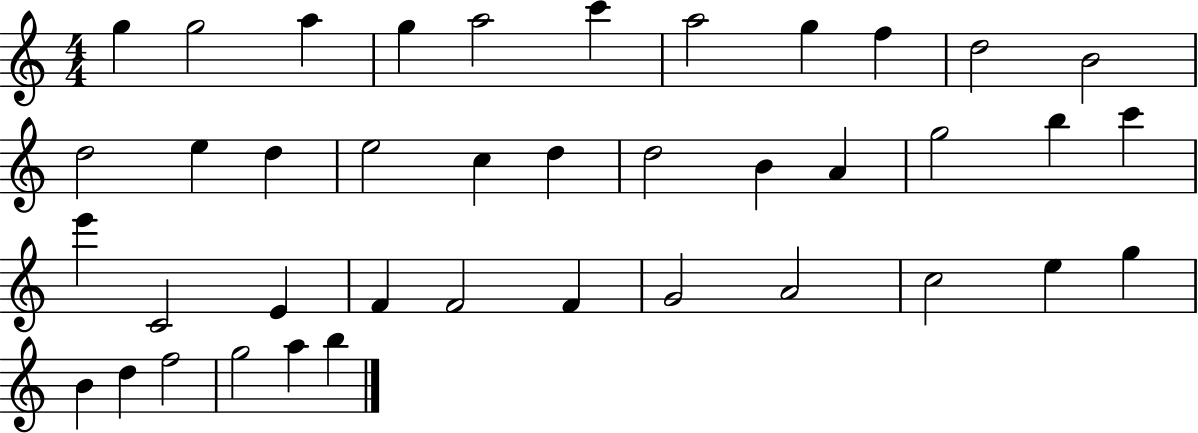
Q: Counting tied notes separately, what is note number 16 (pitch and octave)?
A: C5